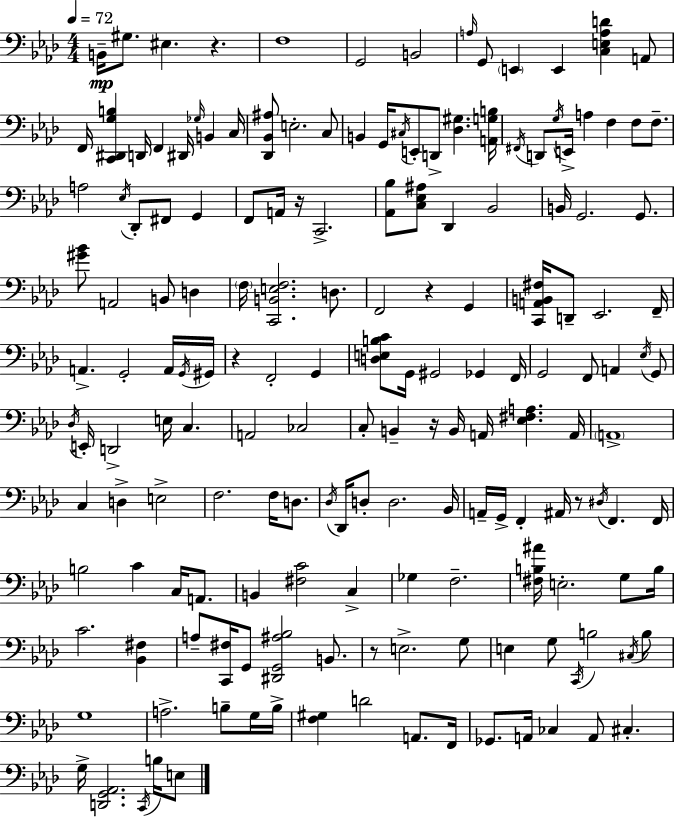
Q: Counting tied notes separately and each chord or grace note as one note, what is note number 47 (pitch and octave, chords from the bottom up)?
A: [Ab2,Bb3]